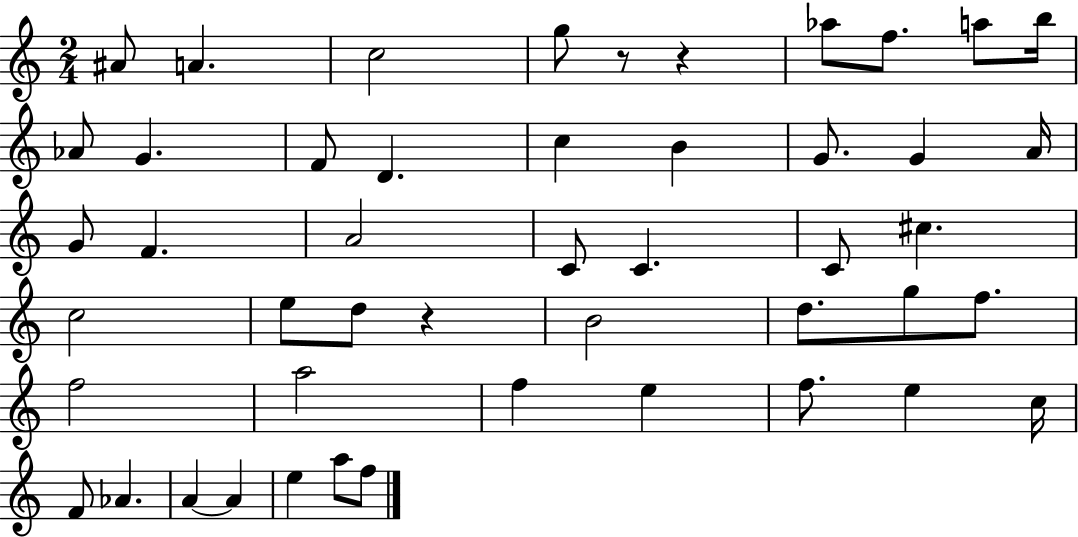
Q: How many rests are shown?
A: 3